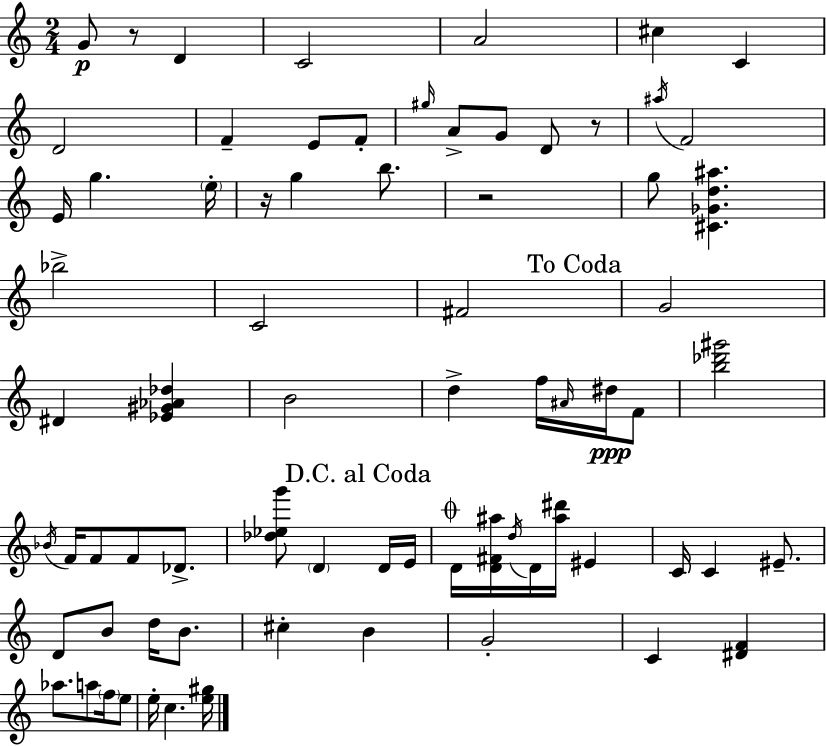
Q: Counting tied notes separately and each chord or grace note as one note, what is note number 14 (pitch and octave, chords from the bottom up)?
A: D4